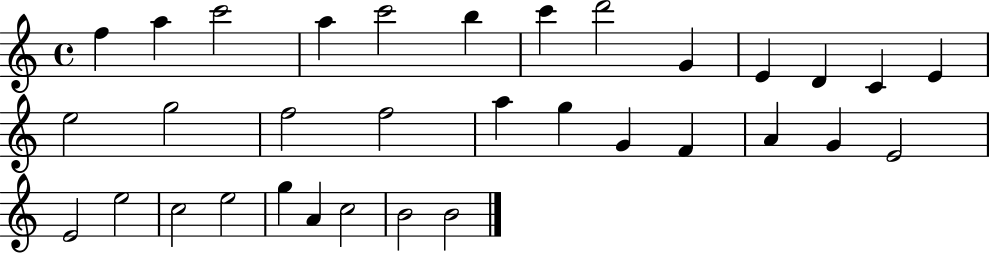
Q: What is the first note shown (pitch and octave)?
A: F5